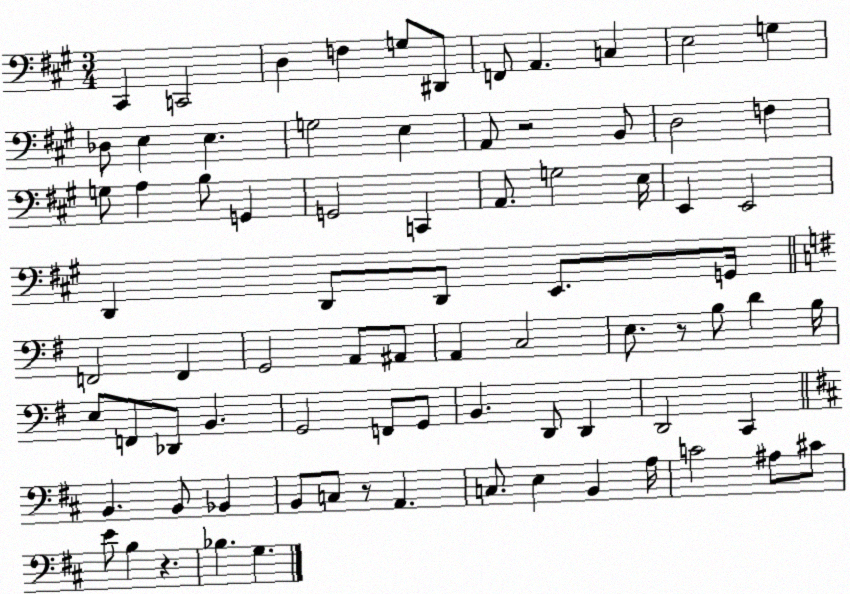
X:1
T:
M:3/4
L:1/8
K:A clef=bass
C,,2 =C,,4 | D,2 =F,2 =G, ^D,, | =F,, A,,3 =C,2 | E,4 =G,2 |
_D, E,2 E,3 | =G,4 E,2 | A,, z4 B,, | D,4 =F,2 |
=G, A,2 B, =G,,2 | =G,,4 =C,,2 | A,,3/2 =G,4 E,/2 | E,,2 E,,4 |
D,,2 D,, D,, E,,3/2 =G,,/2 ||
K:G clef=bass
=F,,4 =F,,2 | G,,4 A,, ^A,, | A,,2 C,4 | E,3/2 z B, D2 B,/2 |
E, =F,, _D,, B,,3 | G,,4 =F,, G,, | B,,3 D,, D,,2 | D,,4 C,,2 ||
K:D clef=bass
B,,3 B,, _B,,2 | B,, =C, z A,,3 | =C,3/2 E,2 B,,2 A,/2 | =C4 ^A, ^C |
E B,2 z3 | _B,3 G,3 |]